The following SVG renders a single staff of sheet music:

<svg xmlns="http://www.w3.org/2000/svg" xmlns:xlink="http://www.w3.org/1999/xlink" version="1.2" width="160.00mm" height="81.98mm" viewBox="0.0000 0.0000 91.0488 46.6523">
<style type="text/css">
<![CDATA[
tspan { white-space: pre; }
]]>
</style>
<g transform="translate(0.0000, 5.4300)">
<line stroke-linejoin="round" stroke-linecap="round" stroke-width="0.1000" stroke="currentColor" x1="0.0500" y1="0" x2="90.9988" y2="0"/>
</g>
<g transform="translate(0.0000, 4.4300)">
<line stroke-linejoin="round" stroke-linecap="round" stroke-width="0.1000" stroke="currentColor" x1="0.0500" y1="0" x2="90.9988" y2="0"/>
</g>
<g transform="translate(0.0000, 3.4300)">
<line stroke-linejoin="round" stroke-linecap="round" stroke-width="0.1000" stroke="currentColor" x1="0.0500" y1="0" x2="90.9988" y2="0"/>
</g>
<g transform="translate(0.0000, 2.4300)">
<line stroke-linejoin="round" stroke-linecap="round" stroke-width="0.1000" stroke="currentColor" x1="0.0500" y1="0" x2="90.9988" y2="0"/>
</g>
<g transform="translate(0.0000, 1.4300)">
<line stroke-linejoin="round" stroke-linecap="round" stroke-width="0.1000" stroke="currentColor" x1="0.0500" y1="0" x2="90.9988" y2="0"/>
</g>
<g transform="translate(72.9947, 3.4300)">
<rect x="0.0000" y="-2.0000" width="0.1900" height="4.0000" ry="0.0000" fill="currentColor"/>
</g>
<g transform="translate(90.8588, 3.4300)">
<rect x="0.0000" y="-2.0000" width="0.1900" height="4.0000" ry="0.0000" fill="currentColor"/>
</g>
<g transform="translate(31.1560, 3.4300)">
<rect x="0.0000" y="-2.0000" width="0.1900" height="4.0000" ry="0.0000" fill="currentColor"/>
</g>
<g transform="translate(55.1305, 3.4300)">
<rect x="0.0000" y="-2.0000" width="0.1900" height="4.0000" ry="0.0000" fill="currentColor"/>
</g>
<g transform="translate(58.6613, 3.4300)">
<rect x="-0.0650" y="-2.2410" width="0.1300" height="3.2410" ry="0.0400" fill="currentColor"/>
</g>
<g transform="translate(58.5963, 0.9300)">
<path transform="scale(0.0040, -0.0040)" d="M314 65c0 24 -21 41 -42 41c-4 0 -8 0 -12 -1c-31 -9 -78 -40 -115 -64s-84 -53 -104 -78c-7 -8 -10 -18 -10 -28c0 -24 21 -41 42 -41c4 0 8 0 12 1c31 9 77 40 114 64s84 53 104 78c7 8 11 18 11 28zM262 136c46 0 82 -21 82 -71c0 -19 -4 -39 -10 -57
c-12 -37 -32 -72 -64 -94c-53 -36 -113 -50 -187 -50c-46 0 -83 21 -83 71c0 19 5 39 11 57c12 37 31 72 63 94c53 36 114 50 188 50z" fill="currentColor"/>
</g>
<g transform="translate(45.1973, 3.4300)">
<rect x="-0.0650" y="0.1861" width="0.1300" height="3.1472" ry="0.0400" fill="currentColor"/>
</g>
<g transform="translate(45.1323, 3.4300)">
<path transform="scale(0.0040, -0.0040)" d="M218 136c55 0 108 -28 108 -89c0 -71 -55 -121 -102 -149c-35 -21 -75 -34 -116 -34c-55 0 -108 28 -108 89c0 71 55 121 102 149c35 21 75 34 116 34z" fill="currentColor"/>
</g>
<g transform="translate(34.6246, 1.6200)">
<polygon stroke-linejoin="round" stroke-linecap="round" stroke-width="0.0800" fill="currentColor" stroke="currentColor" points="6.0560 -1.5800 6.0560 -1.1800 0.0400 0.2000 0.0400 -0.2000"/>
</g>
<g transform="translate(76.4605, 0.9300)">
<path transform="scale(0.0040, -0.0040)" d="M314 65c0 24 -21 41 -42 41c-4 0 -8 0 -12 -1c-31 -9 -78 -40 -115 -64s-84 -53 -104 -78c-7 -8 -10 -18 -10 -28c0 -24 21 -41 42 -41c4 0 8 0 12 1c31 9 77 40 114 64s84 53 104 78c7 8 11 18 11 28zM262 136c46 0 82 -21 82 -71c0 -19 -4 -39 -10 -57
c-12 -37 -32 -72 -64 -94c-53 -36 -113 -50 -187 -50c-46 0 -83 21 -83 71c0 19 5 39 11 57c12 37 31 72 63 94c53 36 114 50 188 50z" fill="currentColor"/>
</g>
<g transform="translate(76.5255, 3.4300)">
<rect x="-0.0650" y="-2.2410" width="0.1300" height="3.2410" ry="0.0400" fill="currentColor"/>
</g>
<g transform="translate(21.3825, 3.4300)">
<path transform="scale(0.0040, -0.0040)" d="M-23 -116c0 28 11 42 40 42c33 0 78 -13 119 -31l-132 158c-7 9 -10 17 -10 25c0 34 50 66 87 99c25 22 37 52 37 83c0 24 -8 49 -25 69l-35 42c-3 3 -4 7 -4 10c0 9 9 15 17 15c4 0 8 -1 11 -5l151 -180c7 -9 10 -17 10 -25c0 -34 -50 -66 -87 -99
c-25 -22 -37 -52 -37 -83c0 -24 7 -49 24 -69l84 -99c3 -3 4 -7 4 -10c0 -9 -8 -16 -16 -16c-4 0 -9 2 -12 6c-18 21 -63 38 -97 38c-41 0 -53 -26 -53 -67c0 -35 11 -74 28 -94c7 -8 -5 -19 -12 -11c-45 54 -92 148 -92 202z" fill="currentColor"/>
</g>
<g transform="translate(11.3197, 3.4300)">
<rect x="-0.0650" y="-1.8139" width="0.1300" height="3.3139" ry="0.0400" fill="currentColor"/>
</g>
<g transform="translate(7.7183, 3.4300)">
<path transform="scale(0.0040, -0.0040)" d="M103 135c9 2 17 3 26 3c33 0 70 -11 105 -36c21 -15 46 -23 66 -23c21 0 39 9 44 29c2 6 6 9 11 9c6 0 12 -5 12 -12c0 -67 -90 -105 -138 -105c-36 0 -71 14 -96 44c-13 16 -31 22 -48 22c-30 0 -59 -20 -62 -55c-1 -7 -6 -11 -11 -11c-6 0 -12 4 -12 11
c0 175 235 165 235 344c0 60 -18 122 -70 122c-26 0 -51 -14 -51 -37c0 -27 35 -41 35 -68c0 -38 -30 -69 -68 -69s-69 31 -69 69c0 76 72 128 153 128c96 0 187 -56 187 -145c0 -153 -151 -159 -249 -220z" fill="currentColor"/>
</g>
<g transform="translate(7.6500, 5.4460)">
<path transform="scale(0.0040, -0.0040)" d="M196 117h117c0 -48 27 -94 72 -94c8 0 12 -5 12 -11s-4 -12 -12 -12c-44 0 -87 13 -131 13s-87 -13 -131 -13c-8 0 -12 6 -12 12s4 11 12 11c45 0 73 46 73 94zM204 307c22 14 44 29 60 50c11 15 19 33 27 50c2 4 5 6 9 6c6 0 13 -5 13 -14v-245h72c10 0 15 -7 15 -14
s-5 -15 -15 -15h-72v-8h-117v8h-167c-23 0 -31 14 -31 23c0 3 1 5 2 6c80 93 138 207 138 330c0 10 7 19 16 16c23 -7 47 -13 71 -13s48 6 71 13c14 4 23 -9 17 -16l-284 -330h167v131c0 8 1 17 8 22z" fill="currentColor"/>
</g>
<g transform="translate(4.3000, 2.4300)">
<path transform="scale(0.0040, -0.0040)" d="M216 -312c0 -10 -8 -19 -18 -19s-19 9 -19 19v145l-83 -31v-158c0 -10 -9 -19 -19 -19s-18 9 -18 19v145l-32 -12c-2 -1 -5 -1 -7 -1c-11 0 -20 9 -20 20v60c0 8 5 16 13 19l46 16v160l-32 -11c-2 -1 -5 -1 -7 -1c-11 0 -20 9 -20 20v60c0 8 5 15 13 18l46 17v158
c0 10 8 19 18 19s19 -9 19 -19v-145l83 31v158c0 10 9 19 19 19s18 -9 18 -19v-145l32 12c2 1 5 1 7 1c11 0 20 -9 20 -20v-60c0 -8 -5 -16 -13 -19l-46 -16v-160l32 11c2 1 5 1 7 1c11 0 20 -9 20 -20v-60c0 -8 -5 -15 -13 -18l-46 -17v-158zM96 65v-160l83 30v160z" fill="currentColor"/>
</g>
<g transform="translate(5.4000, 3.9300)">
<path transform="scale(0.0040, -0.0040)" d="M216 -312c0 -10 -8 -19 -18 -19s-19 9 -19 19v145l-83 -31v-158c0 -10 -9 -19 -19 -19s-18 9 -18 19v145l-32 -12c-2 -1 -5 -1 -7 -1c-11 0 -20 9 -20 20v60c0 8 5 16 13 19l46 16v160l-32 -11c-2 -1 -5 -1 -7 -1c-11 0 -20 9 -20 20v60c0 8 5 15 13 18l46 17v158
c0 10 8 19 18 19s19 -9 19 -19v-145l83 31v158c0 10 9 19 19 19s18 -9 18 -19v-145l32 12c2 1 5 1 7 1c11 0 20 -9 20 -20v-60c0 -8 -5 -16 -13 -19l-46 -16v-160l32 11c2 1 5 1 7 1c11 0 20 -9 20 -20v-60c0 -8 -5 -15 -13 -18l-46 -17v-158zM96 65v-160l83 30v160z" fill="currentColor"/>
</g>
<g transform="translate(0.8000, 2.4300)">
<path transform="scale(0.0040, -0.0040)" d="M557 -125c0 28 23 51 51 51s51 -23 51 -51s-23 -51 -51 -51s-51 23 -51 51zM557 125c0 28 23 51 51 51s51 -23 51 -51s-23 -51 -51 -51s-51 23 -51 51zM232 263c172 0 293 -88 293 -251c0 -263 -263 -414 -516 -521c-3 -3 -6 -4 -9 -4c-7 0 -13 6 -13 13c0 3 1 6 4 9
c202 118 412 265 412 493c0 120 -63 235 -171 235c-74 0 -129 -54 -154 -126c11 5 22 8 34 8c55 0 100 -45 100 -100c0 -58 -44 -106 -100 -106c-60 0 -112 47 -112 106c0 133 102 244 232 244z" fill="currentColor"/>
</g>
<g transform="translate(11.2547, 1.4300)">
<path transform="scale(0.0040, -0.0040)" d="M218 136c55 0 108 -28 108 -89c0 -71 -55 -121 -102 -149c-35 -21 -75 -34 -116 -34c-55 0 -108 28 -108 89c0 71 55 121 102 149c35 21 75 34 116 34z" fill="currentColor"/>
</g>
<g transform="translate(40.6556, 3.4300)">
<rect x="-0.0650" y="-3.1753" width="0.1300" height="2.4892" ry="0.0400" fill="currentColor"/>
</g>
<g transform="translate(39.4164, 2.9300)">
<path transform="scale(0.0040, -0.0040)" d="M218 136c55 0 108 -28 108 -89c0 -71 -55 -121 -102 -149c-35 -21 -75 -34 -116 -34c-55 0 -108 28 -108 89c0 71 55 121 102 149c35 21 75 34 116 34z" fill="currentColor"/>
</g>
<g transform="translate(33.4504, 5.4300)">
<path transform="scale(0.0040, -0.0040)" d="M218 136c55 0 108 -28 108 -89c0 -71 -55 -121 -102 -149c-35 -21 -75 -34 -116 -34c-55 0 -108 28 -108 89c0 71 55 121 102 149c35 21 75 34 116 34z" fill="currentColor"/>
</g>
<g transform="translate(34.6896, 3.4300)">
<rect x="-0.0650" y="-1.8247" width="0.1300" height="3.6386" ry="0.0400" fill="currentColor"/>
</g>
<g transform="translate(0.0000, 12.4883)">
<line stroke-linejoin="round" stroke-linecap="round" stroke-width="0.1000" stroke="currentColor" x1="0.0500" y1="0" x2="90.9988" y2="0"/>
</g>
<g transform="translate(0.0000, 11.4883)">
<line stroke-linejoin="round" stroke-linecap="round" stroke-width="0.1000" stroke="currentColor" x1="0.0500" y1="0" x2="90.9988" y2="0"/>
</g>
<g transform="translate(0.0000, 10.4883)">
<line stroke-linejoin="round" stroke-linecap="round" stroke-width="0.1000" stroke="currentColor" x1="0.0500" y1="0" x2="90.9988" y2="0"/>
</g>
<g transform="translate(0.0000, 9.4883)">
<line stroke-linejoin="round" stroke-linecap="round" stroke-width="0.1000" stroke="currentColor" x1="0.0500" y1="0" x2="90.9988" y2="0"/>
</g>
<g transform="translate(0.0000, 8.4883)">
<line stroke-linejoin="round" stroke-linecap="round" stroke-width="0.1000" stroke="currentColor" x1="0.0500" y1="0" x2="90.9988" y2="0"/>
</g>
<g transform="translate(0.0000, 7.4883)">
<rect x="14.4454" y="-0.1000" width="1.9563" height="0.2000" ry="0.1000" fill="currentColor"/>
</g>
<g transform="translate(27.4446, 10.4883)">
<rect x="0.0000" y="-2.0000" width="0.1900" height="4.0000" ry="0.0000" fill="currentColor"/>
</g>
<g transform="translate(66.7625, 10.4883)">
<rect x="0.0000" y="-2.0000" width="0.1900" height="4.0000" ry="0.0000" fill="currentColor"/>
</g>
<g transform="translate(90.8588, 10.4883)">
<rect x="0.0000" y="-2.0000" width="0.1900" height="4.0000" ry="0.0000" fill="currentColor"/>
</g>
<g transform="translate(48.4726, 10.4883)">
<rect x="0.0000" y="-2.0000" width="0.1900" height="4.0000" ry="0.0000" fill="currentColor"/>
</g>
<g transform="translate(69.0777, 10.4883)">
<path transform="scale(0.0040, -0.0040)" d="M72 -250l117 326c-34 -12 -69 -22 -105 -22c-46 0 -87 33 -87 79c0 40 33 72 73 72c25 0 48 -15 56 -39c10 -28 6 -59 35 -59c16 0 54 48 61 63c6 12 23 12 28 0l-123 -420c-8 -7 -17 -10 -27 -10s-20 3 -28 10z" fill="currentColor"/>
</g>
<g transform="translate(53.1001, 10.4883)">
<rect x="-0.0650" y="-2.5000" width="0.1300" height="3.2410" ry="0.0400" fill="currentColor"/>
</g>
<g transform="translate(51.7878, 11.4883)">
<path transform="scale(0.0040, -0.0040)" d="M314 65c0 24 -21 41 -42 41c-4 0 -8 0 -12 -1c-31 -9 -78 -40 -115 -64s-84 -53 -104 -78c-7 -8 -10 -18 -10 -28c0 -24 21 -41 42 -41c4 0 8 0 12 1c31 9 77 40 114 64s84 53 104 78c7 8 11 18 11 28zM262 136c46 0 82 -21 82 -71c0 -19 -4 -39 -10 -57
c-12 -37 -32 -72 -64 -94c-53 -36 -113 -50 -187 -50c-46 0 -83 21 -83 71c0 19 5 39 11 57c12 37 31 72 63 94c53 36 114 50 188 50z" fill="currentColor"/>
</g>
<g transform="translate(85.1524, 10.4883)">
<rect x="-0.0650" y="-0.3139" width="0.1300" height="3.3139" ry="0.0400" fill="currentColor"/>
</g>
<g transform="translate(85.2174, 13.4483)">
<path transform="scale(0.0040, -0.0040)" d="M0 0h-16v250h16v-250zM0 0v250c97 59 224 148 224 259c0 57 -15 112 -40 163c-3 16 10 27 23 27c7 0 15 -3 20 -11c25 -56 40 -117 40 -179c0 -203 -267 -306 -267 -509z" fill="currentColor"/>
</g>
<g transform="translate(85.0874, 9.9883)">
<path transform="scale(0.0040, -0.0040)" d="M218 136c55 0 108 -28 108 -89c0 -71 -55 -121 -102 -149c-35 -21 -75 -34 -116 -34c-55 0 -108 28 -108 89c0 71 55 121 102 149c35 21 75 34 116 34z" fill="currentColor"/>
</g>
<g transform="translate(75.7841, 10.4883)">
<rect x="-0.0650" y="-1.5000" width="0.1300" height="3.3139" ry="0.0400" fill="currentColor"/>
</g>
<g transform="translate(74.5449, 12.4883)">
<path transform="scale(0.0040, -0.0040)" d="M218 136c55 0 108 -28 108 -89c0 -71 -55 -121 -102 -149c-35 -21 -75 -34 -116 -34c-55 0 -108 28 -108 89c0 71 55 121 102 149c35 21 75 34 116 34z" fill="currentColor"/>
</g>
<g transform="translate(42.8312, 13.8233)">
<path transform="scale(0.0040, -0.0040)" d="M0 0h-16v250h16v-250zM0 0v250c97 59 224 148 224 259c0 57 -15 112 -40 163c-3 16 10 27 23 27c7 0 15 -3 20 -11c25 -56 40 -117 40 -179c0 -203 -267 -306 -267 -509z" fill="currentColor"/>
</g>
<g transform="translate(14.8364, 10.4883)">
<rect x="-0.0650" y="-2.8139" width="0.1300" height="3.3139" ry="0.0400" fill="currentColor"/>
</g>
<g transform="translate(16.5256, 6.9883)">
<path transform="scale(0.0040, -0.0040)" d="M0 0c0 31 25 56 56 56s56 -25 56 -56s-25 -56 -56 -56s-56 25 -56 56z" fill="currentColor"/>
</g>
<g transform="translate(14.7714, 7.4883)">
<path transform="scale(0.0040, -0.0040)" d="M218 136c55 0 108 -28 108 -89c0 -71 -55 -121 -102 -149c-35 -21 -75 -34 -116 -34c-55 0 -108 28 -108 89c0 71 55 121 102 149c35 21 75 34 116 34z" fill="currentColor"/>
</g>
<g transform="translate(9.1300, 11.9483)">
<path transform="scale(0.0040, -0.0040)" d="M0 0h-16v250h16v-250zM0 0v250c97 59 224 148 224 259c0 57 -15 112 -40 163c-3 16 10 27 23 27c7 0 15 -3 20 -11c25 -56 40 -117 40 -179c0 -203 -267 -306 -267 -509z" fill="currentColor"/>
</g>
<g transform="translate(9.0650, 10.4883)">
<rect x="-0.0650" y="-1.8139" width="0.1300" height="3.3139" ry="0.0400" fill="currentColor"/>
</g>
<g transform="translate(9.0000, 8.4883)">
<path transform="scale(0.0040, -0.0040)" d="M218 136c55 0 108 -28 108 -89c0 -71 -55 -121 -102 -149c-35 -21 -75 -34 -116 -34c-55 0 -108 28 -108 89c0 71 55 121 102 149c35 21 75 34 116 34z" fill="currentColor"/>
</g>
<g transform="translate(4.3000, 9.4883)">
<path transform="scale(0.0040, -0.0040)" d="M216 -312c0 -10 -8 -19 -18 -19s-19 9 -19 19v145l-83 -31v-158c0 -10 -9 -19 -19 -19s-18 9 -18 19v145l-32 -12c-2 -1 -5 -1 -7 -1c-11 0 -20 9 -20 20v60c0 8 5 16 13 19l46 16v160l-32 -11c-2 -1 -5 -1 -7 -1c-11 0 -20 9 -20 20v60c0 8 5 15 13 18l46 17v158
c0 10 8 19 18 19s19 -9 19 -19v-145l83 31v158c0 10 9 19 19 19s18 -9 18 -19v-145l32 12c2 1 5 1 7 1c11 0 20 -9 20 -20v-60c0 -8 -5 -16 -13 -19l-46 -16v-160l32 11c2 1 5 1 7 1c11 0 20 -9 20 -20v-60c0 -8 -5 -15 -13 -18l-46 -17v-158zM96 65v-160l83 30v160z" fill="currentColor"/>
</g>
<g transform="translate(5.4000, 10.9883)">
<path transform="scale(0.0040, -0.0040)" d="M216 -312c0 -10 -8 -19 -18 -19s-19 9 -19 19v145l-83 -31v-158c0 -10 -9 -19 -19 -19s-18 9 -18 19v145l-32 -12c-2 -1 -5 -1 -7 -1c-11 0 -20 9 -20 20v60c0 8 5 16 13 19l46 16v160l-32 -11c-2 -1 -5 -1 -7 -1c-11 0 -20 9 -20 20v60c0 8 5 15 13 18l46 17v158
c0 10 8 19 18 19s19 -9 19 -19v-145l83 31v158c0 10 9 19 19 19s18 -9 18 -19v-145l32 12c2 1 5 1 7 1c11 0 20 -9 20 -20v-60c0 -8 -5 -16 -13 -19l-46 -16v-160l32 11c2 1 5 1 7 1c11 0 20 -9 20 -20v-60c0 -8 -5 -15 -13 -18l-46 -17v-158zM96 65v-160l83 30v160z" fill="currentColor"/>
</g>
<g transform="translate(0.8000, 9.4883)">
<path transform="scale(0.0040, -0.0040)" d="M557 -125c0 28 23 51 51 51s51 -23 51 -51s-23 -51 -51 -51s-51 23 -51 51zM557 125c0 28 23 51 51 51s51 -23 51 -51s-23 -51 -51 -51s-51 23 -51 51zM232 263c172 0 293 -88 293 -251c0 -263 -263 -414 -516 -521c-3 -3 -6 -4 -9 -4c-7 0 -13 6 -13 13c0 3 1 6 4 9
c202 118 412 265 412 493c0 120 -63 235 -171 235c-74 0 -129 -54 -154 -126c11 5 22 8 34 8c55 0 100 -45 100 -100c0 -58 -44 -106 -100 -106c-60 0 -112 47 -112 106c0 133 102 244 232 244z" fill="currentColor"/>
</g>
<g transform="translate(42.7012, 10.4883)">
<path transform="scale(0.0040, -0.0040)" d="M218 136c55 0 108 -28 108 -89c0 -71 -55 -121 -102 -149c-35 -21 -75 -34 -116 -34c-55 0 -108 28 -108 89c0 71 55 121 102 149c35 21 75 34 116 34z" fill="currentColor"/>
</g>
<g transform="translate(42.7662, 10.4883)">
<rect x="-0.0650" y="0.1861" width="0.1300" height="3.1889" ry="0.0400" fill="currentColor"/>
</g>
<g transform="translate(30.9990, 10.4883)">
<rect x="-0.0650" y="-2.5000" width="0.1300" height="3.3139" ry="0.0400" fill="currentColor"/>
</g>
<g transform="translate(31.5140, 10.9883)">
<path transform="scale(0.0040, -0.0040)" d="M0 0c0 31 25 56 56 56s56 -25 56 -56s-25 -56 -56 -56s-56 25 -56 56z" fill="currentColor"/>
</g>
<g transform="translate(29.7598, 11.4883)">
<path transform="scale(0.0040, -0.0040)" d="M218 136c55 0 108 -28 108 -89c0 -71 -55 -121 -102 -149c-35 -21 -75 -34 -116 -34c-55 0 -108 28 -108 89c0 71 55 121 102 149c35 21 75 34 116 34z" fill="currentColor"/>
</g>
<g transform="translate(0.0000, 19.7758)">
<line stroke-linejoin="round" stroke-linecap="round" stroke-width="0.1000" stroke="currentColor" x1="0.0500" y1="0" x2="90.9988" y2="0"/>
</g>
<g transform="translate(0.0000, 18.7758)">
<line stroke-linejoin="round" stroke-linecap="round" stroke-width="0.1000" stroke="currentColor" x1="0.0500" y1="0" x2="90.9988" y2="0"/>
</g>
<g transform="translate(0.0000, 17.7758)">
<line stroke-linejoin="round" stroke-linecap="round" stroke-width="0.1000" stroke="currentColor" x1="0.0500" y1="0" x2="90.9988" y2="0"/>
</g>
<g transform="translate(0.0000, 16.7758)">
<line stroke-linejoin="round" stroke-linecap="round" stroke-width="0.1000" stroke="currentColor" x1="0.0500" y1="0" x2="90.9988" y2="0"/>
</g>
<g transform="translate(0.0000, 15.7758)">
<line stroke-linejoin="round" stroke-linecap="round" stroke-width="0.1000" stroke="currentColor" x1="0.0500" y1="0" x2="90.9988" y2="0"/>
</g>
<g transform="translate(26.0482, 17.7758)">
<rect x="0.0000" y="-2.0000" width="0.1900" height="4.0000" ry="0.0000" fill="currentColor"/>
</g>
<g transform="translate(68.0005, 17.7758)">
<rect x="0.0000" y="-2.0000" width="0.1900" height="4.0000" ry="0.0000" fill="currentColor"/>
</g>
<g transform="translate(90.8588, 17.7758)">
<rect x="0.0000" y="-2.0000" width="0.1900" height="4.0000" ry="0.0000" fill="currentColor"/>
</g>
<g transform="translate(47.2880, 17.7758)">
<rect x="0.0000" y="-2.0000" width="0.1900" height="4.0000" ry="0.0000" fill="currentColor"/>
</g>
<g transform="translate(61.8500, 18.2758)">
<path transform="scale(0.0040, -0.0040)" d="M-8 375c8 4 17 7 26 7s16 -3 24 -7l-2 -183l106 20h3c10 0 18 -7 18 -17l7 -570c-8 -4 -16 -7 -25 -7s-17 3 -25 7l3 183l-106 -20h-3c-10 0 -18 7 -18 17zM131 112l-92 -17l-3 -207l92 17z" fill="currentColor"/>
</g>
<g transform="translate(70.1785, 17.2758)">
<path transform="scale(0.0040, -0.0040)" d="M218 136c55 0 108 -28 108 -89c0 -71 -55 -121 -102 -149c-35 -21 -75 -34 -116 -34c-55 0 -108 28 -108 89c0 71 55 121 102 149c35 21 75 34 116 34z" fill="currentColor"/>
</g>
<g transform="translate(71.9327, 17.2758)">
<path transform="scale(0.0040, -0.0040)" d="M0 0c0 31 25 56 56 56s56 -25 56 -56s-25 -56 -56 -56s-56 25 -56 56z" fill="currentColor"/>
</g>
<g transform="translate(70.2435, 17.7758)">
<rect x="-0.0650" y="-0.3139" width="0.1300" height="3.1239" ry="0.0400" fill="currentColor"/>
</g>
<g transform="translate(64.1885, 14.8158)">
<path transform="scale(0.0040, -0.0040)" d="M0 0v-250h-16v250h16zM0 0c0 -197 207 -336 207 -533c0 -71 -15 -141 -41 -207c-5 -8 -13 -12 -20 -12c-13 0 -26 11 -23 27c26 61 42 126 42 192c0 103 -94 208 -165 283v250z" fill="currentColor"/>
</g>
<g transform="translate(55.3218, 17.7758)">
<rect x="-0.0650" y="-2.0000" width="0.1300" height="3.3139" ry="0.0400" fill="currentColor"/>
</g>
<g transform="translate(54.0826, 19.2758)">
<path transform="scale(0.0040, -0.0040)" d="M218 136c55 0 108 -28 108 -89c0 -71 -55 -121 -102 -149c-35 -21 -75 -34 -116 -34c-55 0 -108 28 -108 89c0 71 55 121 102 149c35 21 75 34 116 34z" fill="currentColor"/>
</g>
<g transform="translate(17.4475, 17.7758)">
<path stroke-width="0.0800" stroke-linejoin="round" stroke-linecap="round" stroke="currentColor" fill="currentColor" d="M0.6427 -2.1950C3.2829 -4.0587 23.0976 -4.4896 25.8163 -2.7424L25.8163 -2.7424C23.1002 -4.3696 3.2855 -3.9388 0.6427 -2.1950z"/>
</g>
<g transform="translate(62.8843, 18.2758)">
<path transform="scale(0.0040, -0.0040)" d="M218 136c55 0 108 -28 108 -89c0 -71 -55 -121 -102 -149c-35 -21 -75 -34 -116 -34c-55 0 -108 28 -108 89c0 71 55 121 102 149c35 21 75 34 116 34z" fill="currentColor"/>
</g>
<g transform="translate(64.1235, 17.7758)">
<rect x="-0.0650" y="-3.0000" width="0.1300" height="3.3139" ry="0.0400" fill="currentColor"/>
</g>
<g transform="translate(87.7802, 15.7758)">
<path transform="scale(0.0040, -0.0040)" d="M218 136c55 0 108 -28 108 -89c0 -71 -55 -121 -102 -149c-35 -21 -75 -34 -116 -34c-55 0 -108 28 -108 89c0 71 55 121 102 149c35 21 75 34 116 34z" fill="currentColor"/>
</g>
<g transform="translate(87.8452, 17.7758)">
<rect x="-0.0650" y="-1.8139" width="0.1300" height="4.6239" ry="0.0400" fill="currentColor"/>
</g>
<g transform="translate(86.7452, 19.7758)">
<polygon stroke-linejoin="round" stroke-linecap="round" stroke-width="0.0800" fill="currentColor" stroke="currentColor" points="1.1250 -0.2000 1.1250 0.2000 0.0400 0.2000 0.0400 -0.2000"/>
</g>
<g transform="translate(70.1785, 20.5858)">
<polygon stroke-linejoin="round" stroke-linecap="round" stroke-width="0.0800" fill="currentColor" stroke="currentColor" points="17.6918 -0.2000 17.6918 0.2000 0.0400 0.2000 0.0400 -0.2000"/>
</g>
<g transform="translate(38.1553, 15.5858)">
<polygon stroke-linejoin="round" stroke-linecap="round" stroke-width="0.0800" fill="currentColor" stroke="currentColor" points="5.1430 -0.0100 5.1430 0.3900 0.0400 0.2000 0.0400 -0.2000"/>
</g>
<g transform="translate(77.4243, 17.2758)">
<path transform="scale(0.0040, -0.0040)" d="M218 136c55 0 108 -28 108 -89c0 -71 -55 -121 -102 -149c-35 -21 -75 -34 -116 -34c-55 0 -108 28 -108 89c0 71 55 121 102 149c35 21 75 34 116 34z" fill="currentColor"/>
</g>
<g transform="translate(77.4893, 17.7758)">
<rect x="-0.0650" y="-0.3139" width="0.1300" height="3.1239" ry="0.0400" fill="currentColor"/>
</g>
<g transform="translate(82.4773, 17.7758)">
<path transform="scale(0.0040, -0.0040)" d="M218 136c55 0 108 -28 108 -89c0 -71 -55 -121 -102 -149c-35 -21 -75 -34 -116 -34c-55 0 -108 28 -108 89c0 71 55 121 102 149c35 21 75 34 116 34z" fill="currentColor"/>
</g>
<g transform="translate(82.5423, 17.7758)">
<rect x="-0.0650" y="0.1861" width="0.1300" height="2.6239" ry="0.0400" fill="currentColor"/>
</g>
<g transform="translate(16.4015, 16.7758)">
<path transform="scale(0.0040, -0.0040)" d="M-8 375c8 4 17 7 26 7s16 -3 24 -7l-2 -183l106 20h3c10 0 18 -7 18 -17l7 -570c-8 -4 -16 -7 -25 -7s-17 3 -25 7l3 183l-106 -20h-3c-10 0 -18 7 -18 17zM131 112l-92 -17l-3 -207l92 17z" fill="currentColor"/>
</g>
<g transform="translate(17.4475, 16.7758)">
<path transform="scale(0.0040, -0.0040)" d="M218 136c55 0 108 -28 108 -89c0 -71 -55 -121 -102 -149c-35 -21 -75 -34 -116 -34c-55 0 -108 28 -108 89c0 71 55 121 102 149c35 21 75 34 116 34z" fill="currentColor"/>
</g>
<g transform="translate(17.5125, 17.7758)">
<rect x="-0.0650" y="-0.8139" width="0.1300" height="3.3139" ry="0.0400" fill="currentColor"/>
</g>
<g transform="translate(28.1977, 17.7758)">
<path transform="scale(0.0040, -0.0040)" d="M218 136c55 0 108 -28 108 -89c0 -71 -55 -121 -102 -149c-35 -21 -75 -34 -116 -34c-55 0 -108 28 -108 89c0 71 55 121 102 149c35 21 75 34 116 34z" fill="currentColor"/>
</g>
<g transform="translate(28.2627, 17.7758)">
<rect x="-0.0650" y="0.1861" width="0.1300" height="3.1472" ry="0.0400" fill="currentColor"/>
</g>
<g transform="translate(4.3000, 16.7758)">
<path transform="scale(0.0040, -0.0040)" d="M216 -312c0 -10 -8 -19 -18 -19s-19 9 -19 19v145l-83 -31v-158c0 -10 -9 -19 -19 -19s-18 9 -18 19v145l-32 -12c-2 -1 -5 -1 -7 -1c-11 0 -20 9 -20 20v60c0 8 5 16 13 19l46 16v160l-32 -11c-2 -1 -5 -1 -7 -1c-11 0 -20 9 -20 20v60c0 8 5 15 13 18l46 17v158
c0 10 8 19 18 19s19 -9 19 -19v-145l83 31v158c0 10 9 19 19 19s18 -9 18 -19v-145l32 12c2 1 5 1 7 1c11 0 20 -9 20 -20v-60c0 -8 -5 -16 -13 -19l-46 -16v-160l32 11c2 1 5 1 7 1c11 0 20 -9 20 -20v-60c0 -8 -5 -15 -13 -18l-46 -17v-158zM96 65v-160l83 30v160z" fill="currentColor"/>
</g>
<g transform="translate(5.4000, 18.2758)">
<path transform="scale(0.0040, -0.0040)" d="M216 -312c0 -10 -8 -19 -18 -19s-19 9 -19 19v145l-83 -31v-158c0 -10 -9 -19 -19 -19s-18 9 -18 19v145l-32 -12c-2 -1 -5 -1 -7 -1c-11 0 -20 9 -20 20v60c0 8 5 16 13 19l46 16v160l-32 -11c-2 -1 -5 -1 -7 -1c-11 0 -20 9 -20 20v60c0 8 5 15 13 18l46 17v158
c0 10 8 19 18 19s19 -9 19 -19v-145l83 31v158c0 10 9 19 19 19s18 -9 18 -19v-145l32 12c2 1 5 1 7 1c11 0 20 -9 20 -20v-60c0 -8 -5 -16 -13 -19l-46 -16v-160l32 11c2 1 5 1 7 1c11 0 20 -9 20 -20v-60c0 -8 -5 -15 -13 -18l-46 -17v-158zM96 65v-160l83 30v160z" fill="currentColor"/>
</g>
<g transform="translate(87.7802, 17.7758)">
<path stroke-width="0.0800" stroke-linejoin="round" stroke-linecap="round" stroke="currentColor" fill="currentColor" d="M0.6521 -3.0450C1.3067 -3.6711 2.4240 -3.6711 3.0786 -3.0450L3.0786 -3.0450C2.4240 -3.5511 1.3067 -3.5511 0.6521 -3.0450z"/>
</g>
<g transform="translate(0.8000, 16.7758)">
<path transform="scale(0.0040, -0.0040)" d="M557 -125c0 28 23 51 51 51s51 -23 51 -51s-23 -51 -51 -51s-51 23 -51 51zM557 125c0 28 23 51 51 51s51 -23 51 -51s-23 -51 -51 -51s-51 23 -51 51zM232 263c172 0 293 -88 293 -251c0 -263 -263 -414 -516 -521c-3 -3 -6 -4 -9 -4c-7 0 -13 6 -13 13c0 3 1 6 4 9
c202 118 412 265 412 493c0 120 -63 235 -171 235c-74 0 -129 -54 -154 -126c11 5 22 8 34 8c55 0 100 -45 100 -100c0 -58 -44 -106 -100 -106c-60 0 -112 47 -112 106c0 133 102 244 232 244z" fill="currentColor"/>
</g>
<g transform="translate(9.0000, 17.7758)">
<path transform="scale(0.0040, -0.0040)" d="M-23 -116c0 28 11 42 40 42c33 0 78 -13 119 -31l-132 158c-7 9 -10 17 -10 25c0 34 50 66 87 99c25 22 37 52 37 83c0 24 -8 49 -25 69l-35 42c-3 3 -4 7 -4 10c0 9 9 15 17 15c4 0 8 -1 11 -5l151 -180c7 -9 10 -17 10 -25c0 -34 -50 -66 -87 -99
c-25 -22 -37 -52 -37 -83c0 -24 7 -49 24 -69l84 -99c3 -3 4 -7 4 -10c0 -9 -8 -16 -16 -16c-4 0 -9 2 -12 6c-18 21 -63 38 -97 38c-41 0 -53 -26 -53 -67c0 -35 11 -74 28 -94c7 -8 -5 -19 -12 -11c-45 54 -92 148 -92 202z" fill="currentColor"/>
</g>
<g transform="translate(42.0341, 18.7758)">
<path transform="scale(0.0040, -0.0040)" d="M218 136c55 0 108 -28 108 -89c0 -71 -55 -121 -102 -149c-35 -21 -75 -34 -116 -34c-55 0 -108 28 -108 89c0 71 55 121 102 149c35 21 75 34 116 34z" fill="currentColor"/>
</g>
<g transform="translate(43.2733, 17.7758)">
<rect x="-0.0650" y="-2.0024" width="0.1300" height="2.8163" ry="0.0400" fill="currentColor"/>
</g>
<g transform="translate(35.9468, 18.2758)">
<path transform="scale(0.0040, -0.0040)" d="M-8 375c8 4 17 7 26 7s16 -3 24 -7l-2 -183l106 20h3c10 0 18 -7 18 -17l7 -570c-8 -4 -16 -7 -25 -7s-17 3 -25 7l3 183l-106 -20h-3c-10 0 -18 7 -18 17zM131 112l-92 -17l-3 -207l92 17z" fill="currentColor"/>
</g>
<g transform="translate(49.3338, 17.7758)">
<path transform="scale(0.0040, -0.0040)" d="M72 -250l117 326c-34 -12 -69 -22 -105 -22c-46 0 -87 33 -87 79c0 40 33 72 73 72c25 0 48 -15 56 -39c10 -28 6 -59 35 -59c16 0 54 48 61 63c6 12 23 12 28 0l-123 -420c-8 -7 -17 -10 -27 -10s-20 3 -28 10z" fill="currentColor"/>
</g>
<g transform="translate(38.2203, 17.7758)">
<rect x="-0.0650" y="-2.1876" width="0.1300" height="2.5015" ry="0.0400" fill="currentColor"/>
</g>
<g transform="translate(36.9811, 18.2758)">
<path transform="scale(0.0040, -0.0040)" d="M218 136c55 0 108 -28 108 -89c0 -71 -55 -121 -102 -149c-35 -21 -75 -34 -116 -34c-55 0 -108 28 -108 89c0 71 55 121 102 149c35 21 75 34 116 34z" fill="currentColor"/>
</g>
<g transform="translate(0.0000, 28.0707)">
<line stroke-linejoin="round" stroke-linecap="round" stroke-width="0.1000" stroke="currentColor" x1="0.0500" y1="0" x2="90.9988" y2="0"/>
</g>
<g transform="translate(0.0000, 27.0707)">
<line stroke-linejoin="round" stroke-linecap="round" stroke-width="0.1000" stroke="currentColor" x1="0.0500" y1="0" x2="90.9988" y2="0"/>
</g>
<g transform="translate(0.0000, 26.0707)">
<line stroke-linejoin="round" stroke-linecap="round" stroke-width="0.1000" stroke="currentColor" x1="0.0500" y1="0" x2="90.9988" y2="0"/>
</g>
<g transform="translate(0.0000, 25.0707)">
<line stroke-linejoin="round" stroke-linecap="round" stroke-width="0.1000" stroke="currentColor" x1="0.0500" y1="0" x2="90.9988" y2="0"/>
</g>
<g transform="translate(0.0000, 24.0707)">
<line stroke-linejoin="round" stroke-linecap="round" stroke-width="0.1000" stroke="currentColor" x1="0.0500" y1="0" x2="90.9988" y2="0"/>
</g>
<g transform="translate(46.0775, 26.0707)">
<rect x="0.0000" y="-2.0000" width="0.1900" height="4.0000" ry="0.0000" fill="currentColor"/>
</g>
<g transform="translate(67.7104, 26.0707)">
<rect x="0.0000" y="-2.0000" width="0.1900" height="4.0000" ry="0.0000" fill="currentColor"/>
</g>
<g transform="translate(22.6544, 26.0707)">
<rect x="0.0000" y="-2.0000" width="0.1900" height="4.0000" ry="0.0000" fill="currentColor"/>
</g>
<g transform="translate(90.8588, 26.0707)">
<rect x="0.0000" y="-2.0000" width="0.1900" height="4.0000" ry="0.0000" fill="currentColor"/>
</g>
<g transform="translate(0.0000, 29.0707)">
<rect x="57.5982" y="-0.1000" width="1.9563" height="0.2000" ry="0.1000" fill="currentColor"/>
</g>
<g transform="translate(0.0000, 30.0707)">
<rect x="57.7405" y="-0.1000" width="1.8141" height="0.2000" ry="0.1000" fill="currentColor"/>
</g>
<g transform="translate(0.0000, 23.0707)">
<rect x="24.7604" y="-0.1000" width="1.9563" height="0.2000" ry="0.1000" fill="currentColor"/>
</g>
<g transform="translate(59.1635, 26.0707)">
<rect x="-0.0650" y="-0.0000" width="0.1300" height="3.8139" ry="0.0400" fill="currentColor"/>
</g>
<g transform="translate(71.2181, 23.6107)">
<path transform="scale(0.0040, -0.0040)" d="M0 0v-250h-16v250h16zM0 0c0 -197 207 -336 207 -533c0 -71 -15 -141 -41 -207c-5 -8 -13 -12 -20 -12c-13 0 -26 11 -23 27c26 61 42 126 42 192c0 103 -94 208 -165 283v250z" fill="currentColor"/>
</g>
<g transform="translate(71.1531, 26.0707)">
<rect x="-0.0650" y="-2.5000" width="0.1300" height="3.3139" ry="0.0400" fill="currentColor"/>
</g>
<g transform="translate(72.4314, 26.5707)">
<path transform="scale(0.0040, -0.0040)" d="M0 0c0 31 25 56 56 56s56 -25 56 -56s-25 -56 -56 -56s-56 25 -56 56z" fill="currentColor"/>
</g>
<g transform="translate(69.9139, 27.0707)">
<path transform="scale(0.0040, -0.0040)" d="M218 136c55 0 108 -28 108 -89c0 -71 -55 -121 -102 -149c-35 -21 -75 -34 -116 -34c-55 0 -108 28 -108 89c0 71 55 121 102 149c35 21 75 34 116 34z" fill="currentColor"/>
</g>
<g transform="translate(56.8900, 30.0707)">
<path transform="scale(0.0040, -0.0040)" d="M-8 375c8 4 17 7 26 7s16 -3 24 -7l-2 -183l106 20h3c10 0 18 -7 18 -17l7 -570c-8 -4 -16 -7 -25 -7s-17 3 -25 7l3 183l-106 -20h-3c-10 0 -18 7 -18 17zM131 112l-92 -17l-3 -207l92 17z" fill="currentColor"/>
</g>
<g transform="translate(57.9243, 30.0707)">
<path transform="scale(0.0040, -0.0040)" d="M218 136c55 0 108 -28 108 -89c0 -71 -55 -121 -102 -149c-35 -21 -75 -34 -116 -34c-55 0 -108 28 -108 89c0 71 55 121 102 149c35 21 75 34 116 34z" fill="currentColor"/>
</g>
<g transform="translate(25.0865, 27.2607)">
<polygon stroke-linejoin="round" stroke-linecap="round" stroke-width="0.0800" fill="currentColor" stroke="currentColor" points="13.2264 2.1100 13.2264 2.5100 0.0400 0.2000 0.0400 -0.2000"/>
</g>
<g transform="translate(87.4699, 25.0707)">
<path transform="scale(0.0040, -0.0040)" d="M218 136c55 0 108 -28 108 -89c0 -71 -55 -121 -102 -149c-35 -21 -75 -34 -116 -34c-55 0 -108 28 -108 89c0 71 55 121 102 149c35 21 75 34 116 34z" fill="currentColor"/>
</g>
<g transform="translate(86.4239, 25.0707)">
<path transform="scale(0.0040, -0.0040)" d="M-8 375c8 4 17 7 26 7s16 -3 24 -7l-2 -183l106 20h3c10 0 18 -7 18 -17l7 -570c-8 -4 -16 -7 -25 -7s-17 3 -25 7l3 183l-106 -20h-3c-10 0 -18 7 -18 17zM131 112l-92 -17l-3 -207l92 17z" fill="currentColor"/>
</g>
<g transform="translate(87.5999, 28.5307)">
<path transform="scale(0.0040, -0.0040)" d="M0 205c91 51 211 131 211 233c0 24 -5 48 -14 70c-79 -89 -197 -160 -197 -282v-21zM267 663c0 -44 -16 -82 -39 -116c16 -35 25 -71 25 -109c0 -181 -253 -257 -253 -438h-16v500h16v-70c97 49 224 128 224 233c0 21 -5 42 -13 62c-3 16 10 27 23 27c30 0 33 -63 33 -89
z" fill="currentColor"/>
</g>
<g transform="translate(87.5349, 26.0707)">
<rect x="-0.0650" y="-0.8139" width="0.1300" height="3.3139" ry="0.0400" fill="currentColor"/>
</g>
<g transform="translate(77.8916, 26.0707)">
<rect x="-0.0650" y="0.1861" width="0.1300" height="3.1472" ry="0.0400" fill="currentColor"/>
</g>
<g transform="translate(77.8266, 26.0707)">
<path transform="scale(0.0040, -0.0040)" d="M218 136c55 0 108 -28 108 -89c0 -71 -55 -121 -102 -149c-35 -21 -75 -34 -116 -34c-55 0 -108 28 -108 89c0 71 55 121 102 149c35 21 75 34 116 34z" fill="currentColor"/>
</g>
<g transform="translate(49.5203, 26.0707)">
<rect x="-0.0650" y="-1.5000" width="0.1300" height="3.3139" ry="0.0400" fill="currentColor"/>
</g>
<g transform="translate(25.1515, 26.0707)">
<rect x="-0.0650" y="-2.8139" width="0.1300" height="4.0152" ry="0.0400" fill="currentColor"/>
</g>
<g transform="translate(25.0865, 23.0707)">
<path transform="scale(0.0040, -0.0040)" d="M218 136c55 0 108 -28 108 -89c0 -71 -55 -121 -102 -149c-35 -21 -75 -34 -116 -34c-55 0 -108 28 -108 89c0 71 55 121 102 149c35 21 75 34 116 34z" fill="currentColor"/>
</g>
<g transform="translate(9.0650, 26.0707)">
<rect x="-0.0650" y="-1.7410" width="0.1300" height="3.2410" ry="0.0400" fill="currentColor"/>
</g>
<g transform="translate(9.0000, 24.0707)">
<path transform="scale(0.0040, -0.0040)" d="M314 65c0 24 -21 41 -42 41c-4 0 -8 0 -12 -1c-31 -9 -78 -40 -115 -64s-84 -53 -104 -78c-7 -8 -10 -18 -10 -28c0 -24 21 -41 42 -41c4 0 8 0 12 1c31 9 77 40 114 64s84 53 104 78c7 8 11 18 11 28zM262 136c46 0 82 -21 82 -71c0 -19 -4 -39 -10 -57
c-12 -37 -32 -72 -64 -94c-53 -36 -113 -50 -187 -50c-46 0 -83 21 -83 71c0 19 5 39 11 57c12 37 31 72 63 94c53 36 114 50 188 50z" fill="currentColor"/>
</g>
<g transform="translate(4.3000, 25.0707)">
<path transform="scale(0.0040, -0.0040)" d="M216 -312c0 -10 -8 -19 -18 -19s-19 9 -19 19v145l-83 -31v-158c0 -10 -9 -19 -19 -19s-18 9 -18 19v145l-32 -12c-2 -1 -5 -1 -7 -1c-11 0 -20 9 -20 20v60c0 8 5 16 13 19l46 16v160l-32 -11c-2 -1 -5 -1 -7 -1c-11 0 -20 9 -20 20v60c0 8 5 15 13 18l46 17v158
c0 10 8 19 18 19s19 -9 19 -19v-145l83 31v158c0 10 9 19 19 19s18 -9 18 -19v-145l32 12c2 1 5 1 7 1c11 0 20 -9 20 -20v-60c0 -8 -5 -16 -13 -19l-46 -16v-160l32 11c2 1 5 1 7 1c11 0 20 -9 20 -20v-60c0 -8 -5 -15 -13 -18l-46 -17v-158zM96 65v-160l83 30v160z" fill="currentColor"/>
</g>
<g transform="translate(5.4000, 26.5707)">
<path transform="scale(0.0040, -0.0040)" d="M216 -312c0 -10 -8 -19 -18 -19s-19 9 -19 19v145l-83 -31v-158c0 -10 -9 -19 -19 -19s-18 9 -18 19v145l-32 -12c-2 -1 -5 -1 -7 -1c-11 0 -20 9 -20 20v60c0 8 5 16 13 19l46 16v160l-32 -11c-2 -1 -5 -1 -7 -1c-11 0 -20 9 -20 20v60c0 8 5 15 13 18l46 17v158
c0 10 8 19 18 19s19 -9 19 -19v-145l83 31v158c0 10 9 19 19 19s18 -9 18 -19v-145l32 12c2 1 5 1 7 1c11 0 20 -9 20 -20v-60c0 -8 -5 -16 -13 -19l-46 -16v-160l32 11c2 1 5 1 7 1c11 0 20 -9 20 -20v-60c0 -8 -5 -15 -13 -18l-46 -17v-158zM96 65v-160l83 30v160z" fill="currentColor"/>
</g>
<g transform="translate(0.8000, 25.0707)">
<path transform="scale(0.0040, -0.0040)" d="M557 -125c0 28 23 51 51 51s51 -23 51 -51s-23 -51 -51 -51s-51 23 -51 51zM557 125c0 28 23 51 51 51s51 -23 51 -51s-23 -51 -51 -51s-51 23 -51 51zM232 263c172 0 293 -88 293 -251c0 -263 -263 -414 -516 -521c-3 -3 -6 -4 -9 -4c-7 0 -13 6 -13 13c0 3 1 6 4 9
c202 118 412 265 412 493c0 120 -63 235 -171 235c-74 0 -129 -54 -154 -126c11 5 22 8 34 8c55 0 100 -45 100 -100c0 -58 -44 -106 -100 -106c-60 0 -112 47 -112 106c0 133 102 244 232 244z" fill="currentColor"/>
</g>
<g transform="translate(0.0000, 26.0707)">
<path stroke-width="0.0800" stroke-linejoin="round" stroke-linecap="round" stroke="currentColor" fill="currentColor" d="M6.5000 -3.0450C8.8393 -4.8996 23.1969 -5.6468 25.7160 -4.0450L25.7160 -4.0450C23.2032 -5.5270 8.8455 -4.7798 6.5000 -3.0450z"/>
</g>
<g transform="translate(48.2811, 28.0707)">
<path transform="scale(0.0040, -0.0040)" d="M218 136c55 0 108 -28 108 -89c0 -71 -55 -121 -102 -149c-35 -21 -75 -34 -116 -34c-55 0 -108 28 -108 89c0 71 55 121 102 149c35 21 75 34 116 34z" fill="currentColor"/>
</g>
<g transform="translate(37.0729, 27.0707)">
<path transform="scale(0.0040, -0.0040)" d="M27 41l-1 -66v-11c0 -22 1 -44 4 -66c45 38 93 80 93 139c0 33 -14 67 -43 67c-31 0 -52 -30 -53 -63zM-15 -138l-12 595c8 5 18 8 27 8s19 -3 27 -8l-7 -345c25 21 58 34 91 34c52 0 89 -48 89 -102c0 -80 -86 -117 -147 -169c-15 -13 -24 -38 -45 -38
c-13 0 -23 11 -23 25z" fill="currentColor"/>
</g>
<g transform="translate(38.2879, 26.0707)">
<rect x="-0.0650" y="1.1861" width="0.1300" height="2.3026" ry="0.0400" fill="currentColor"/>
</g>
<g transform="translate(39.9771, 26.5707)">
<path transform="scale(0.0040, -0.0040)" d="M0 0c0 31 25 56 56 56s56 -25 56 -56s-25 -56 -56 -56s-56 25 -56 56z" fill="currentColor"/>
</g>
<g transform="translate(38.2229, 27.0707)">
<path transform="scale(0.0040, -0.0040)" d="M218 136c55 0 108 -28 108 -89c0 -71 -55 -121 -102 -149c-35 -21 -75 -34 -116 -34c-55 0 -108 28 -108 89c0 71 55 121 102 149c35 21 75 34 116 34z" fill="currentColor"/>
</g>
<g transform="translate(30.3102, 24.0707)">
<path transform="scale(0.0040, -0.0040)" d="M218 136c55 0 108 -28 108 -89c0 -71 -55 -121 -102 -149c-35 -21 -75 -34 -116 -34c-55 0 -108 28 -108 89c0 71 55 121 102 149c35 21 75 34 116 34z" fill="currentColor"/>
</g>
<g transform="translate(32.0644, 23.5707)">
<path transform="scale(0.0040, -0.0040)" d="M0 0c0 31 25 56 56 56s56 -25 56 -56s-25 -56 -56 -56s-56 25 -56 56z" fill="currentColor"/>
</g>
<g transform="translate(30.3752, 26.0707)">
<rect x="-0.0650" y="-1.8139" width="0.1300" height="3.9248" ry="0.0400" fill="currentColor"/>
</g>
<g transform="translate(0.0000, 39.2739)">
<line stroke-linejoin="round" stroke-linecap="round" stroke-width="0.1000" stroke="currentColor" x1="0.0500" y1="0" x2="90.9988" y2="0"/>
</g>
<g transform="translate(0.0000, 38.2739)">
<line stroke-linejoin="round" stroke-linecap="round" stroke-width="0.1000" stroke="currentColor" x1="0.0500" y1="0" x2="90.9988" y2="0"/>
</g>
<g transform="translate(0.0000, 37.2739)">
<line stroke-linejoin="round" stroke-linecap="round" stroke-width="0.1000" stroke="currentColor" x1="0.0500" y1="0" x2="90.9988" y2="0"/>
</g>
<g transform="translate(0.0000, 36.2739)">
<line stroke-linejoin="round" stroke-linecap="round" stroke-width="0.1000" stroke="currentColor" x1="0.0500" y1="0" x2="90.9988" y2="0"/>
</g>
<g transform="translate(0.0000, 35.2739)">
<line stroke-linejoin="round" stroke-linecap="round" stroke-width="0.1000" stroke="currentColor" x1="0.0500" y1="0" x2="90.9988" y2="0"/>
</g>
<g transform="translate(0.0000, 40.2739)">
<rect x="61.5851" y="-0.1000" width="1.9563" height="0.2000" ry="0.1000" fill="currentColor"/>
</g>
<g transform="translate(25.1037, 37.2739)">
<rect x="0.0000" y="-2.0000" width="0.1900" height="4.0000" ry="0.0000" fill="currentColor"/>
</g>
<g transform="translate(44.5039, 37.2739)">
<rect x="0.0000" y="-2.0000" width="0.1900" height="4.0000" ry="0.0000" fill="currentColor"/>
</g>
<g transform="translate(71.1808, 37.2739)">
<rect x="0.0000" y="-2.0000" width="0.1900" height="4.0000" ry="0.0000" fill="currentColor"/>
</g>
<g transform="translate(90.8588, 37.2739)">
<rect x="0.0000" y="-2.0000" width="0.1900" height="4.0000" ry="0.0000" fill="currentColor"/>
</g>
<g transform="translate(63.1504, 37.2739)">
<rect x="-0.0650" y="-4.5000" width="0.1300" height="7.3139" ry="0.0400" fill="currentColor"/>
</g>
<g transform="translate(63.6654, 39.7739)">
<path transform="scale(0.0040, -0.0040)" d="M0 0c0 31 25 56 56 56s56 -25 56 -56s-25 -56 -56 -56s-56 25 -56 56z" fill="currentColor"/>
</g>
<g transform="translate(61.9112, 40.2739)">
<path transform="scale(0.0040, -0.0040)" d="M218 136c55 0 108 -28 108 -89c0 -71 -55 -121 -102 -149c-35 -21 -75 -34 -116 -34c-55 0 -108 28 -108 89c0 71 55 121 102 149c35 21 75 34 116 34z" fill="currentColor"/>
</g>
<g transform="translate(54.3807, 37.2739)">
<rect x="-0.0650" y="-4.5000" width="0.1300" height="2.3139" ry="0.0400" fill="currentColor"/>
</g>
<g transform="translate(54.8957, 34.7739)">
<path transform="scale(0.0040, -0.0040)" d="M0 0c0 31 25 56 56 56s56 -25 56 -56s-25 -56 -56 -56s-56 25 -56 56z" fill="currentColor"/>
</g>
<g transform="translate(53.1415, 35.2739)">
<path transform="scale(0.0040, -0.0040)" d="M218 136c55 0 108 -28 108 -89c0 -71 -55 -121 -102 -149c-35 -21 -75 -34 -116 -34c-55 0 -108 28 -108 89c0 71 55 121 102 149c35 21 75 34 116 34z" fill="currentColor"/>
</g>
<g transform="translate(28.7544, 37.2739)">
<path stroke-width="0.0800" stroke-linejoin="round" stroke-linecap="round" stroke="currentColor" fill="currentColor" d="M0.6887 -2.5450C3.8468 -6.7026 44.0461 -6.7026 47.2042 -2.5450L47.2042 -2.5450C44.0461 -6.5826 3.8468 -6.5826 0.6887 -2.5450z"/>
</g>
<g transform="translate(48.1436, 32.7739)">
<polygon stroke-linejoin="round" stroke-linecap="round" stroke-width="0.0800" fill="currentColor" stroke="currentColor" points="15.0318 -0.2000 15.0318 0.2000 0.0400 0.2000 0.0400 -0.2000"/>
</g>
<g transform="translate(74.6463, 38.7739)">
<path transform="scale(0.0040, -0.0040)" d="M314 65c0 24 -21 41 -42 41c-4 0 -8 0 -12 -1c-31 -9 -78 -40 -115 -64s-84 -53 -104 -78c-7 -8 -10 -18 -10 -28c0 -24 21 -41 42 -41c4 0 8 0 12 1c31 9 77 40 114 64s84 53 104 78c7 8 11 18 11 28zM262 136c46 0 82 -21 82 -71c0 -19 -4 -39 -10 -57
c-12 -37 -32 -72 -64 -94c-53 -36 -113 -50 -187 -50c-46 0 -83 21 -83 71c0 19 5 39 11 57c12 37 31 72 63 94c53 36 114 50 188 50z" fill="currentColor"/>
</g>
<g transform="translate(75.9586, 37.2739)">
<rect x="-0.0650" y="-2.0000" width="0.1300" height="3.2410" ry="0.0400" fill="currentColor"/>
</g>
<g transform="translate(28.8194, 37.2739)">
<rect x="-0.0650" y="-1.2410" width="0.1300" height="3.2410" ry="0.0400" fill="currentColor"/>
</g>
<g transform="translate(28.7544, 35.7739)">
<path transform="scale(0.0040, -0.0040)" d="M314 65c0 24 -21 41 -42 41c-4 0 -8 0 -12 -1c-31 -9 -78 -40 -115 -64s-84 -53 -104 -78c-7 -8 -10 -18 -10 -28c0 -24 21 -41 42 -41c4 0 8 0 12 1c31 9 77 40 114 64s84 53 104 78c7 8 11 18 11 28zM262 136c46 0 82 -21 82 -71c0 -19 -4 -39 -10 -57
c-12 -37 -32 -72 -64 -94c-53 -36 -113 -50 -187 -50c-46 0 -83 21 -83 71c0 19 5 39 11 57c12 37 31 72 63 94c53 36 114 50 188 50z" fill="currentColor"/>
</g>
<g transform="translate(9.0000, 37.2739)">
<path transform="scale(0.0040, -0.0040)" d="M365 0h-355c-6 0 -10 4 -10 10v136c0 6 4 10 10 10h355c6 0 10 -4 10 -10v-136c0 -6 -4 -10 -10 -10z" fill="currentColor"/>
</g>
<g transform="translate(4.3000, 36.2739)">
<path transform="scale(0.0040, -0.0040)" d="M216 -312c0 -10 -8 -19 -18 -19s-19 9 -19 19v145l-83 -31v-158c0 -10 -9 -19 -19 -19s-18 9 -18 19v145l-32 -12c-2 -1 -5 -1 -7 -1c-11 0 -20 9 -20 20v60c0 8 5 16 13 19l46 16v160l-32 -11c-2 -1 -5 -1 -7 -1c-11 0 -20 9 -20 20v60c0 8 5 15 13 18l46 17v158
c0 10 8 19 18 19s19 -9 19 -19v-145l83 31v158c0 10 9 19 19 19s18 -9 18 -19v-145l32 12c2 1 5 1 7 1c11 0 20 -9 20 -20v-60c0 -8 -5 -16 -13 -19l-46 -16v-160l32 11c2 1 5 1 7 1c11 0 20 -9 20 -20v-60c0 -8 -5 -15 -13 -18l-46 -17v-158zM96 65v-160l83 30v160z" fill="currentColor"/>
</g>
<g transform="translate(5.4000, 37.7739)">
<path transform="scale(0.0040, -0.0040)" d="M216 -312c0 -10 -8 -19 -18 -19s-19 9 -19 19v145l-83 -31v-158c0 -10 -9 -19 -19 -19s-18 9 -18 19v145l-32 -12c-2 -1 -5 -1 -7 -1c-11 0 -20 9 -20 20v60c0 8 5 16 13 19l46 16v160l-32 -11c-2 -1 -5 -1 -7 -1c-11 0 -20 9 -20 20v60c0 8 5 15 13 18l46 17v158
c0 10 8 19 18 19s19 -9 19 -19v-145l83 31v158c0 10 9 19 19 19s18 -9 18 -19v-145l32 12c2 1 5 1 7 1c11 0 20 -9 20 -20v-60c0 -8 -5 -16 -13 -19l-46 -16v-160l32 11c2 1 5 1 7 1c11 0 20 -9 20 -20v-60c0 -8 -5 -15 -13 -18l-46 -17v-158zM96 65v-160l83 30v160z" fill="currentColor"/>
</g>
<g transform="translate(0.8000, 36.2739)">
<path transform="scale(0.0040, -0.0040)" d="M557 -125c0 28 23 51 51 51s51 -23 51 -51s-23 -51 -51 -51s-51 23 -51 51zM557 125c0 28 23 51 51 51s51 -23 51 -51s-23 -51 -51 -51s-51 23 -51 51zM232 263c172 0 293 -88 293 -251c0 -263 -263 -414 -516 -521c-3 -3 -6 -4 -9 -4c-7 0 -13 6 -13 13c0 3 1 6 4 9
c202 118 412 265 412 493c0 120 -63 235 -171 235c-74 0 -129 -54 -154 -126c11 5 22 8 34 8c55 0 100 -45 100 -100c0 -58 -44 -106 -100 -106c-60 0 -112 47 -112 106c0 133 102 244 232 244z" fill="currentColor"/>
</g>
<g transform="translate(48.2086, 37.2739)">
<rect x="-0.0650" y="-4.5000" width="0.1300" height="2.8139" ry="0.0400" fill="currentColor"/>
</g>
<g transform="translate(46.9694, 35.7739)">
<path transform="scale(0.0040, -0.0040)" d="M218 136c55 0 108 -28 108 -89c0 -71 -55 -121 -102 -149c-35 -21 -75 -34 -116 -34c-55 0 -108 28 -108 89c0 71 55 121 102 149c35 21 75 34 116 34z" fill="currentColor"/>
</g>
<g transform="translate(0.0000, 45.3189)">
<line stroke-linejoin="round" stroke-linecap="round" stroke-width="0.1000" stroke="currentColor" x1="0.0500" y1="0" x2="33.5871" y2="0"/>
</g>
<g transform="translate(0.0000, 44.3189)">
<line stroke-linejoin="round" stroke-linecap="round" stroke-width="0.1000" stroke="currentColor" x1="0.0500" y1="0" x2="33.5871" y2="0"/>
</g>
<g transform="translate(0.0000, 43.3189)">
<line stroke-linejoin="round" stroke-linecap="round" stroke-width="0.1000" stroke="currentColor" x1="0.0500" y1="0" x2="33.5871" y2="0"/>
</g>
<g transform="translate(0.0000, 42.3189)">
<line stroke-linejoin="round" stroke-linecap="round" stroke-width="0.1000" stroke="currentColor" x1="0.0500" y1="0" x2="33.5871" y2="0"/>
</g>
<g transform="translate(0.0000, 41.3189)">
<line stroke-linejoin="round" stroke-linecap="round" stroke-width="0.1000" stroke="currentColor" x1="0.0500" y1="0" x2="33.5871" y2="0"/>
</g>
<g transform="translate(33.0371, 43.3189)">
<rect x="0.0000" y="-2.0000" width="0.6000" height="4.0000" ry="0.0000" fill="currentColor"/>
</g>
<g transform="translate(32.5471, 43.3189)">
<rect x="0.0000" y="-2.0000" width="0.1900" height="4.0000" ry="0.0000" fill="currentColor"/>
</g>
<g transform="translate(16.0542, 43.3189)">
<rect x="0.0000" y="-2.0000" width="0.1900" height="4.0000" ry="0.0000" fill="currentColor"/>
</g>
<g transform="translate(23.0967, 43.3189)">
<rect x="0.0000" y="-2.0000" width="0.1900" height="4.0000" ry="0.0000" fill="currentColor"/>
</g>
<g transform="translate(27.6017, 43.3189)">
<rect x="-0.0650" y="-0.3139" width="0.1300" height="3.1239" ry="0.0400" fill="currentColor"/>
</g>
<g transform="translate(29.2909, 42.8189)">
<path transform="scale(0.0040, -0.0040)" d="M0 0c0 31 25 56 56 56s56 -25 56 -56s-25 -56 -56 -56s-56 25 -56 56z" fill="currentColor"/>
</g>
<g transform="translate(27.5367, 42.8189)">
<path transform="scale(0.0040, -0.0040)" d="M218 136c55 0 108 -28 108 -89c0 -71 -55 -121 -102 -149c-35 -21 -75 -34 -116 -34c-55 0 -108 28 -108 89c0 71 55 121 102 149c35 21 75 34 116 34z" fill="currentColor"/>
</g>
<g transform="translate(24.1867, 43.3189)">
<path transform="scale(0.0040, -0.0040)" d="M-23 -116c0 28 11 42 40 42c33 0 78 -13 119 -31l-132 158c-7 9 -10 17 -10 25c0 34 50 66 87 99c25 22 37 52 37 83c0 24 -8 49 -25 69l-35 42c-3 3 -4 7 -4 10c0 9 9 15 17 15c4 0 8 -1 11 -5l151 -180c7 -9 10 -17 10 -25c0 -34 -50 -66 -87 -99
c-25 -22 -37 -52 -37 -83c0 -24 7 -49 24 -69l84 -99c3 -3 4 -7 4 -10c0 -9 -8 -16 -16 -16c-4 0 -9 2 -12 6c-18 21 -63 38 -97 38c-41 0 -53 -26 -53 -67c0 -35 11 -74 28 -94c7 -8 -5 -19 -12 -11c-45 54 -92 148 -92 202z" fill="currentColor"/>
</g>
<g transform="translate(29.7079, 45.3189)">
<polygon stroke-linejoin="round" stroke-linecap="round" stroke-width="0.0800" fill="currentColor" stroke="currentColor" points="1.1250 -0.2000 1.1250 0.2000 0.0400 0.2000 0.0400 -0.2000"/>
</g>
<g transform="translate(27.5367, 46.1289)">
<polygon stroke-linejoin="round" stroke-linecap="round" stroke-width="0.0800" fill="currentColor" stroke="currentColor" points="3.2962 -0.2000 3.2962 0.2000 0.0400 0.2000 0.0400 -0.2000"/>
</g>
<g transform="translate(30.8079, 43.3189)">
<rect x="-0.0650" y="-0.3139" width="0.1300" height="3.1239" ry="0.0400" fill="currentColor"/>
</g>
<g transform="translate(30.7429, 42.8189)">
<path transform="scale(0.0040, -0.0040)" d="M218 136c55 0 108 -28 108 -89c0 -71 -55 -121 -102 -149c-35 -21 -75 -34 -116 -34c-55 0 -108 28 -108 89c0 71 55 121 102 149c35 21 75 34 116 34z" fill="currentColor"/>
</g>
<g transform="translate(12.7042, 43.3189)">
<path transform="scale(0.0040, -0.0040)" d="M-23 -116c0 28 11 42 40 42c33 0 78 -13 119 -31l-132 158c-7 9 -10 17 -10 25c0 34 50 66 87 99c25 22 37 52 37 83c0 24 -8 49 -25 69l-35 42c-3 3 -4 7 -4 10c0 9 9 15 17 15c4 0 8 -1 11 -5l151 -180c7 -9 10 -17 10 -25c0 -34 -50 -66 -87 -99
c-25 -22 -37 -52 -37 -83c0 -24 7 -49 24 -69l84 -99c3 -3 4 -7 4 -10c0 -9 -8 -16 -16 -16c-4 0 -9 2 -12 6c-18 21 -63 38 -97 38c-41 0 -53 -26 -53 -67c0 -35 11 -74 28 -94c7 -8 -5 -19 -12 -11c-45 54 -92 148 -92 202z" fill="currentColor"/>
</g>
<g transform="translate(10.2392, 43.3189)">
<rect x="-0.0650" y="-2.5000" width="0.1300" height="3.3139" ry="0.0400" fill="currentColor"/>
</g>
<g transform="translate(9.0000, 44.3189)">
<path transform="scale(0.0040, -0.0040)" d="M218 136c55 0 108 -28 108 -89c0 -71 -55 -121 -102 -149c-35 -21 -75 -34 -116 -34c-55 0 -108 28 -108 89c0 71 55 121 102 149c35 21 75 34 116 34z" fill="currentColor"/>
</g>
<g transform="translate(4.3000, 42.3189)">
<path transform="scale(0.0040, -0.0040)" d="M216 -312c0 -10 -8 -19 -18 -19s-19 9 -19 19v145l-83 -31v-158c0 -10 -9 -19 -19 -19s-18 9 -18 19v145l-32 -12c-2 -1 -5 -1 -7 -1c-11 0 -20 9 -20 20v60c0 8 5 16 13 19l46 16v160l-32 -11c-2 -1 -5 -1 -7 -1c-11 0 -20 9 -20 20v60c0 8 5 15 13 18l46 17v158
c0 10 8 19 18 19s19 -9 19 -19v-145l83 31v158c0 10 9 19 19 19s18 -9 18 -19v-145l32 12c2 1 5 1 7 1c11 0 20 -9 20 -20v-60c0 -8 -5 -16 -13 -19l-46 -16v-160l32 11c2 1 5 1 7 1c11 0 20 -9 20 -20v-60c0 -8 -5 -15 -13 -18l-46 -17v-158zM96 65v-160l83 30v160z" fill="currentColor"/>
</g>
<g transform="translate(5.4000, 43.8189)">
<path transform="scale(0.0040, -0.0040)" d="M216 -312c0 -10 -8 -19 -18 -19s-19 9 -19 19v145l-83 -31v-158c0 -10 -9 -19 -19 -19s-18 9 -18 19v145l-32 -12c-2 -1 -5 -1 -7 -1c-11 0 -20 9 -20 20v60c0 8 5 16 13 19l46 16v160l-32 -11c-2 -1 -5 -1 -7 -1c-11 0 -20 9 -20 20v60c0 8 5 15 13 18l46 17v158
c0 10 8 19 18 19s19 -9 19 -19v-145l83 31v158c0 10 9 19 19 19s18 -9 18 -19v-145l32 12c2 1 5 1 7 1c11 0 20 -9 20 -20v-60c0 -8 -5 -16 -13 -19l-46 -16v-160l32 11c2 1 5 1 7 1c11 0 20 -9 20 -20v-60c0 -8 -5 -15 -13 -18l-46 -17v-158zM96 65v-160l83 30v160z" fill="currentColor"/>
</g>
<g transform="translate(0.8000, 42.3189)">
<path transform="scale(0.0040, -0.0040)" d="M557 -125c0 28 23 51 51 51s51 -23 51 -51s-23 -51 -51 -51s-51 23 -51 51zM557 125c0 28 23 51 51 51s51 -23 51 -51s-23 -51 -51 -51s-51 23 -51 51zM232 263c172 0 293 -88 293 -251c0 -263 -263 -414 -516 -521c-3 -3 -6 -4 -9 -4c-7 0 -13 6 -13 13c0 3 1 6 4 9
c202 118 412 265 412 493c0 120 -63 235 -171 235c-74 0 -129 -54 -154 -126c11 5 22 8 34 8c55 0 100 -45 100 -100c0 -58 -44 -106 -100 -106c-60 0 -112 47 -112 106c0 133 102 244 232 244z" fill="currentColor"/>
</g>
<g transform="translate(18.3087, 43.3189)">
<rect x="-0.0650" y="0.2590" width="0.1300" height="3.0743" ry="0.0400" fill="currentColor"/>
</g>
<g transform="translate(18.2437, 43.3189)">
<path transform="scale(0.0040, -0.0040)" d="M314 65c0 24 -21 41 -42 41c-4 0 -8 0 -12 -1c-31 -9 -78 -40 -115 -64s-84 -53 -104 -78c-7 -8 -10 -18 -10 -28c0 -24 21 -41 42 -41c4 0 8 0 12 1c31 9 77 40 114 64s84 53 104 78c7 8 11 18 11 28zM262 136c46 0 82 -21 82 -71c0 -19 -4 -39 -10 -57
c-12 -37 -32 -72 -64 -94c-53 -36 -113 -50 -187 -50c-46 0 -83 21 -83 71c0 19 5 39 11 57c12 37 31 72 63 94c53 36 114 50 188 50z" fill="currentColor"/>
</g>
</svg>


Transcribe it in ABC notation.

X:1
T:
M:2/4
L:1/8
K:D clef=bass
A,2 z2 | G,, E, D,2 | B,4 | B,4 |
A, C3 | B,,3 D, | B,,4 | z G,,2 E, |
z2 (=F,2 | D,2 =C, B,,) | z A,,2 =C, | E,3/2 E, D, (A,/2 |
A,4 | C) A,3/2 _B,,3/2 | G,,2 =C,,2 | B,,3/2 D,2 =F,/2 |
z4 | (G,4 | G, A,3/2 E,,3/2 | A,,4) |
B,,2 z2 | D,4 | z2 E,3/2 E,/2 |]